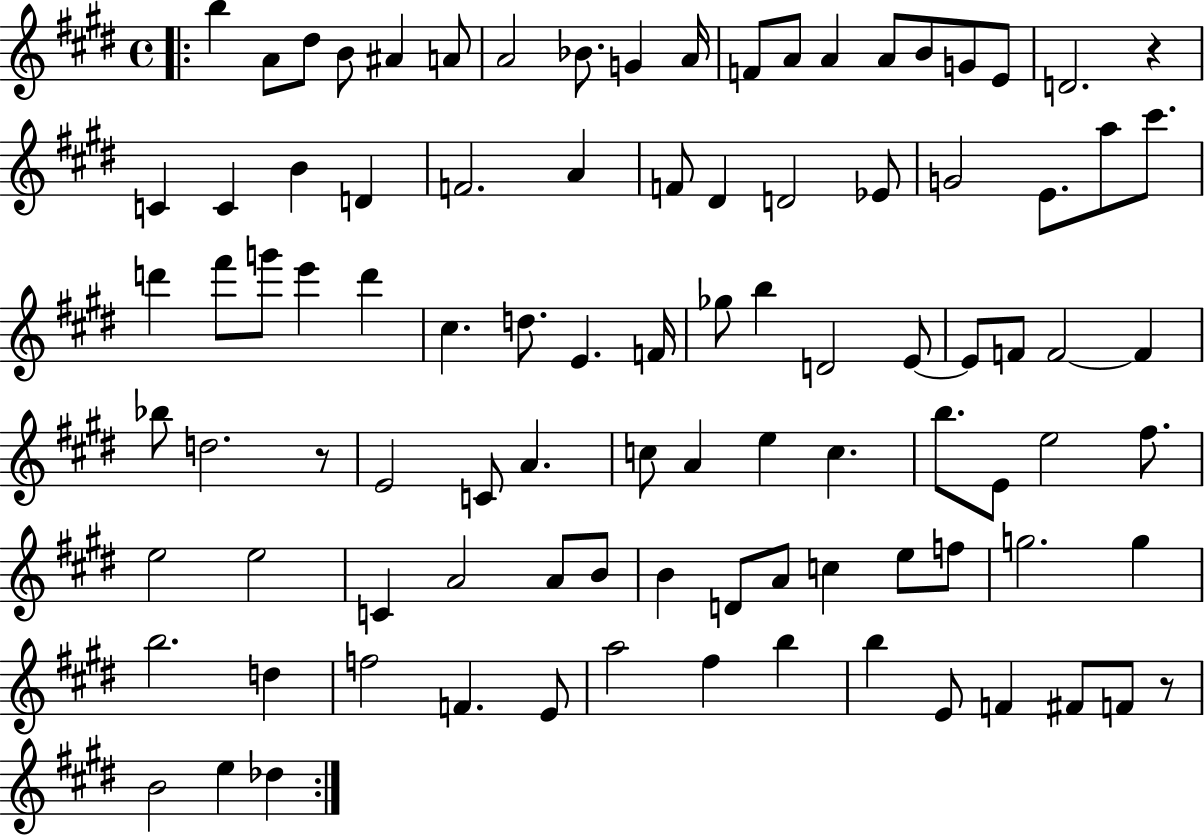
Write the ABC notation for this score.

X:1
T:
M:C
L:1/8
K:E
|: b2 A d B ^A2 =A | A4 _B3/2 =G2 A/2 | =F A A2 A B =G E | =D6 z2 |
=C2 =C2 B2 =D2 | =F6 A2 | =F D2 =D4 _E | =G4 E3/2 a c'3/2 |
=d'2 f' =g' e'2 =d'2 | c3 =d3/2 E3 =F/2 | _g b2 =D4 E- | E =F =F4- =F2 |
_b =d6 z | E4 =C A3 | =c A2 e2 =c3 | b3/2 E e4 f3/2 |
e4 e4 | =C2 A4 A B | B2 =D A =c2 e =f | =g6 =g2 |
b6 =d2 | =f4 =F3 E | a4 f2 b2 | b2 E =F2 ^F =F z |
B4 e2 _d2 :|